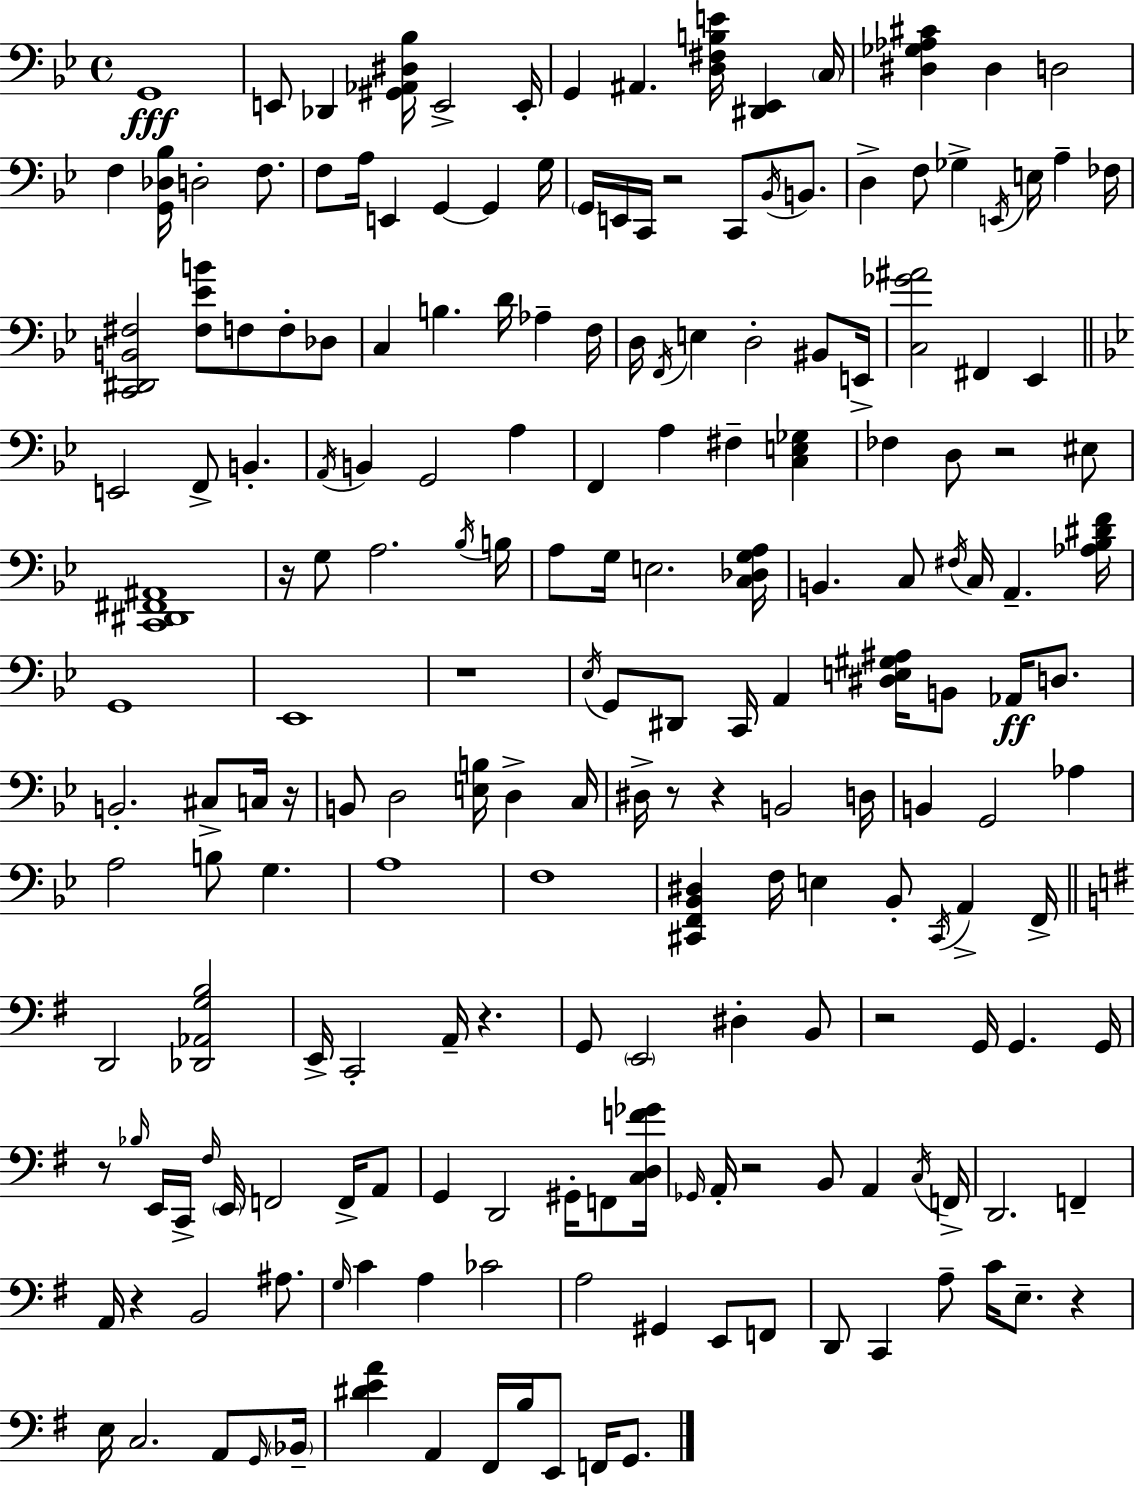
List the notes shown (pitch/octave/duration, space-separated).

G2/w E2/e Db2/q [G#2,Ab2,D#3,Bb3]/s E2/h E2/s G2/q A#2/q. [D3,F#3,B3,E4]/s [D#2,Eb2]/q C3/s [D#3,Gb3,Ab3,C#4]/q D#3/q D3/h F3/q [G2,Db3,Bb3]/s D3/h F3/e. F3/e A3/s E2/q G2/q G2/q G3/s G2/s E2/s C2/s R/h C2/e {Bb2/s} B2/e. D3/q F3/e Gb3/q {E2/s} E3/s A3/q Fb3/s [C2,D#2,B2,F#3]/h [F#3,Eb4,B4]/e F3/e F3/e Db3/e C3/q B3/q. D4/s Ab3/q F3/s D3/s {F2/s} E3/q D3/h B#2/e E2/s [C3,Gb4,A#4]/h F#2/q Eb2/q E2/h F2/e B2/q. {A2/s} B2/q G2/h A3/q F2/q A3/q F#3/q [C3,E3,Gb3]/q Fb3/q D3/e R/h E#3/e [C2,D#2,F#2,A#2]/w R/s G3/e A3/h. {Bb3/s} B3/s A3/e G3/s E3/h. [C3,Db3,G3,A3]/s B2/q. C3/e {F#3/s} C3/s A2/q. [Ab3,Bb3,D#4,F4]/s G2/w Eb2/w R/w {Eb3/s} G2/e D#2/e C2/s A2/q [D#3,E3,G#3,A#3]/s B2/e Ab2/s D3/e. B2/h. C#3/e C3/s R/s B2/e D3/h [E3,B3]/s D3/q C3/s D#3/s R/e R/q B2/h D3/s B2/q G2/h Ab3/q A3/h B3/e G3/q. A3/w F3/w [C#2,F2,Bb2,D#3]/q F3/s E3/q Bb2/e {C#2/s} A2/q F2/s D2/h [Db2,Ab2,G3,B3]/h E2/s C2/h A2/s R/q. G2/e E2/h D#3/q B2/e R/h G2/s G2/q. G2/s R/e {Bb3/s} E2/s C2/s {F#3/s} E2/s F2/h F2/s A2/e G2/q D2/h G#2/s F2/e [C3,D3,F4,Gb4]/s {Gb2/s} A2/s R/h B2/e A2/q {C3/s} F2/s D2/h. F2/q A2/s R/q B2/h A#3/e. {G3/s} C4/q A3/q Cb4/h A3/h G#2/q E2/e F2/e D2/e C2/q A3/e C4/s E3/e. R/q E3/s C3/h. A2/e {G2/s} Bb2/s [D#4,E4,A4]/q A2/q F#2/s B3/s E2/e F2/s G2/e.